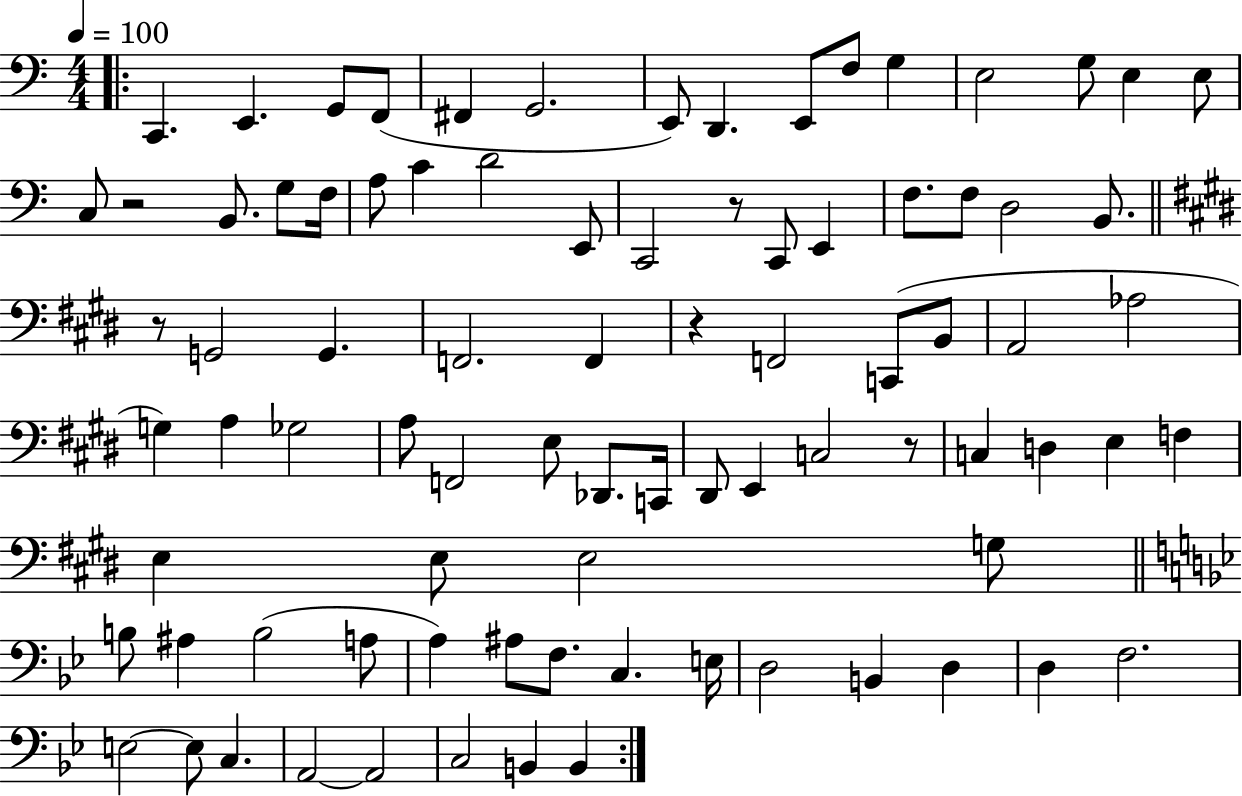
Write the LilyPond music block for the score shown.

{
  \clef bass
  \numericTimeSignature
  \time 4/4
  \key c \major
  \tempo 4 = 100
  \repeat volta 2 { \bar ".|:" c,4. e,4. g,8 f,8( | fis,4 g,2. | e,8) d,4. e,8 f8 g4 | e2 g8 e4 e8 | \break c8 r2 b,8. g8 f16 | a8 c'4 d'2 e,8 | c,2 r8 c,8 e,4 | f8. f8 d2 b,8. | \break \bar "||" \break \key e \major r8 g,2 g,4. | f,2. f,4 | r4 f,2 c,8( b,8 | a,2 aes2 | \break g4) a4 ges2 | a8 f,2 e8 des,8. c,16 | dis,8 e,4 c2 r8 | c4 d4 e4 f4 | \break e4 e8 e2 g8 | \bar "||" \break \key bes \major b8 ais4 b2( a8 | a4) ais8 f8. c4. e16 | d2 b,4 d4 | d4 f2. | \break e2~ e8 c4. | a,2~ a,2 | c2 b,4 b,4 | }
}